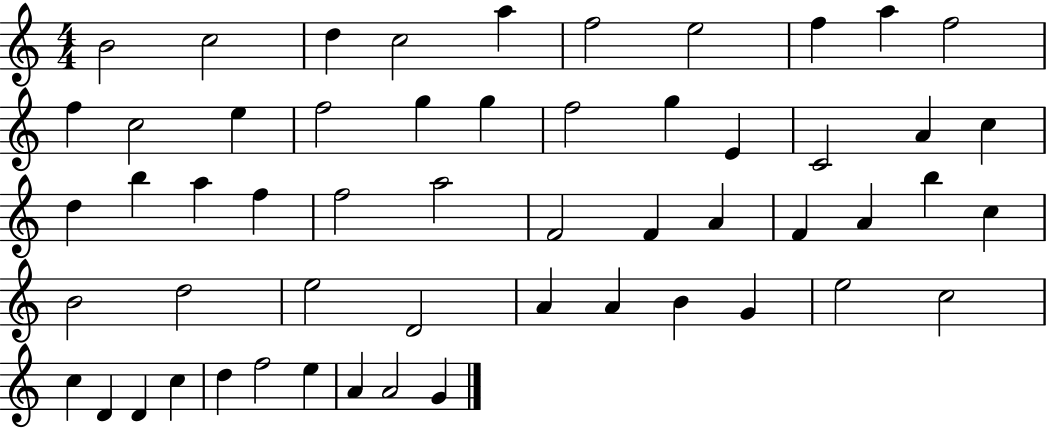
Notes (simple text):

B4/h C5/h D5/q C5/h A5/q F5/h E5/h F5/q A5/q F5/h F5/q C5/h E5/q F5/h G5/q G5/q F5/h G5/q E4/q C4/h A4/q C5/q D5/q B5/q A5/q F5/q F5/h A5/h F4/h F4/q A4/q F4/q A4/q B5/q C5/q B4/h D5/h E5/h D4/h A4/q A4/q B4/q G4/q E5/h C5/h C5/q D4/q D4/q C5/q D5/q F5/h E5/q A4/q A4/h G4/q